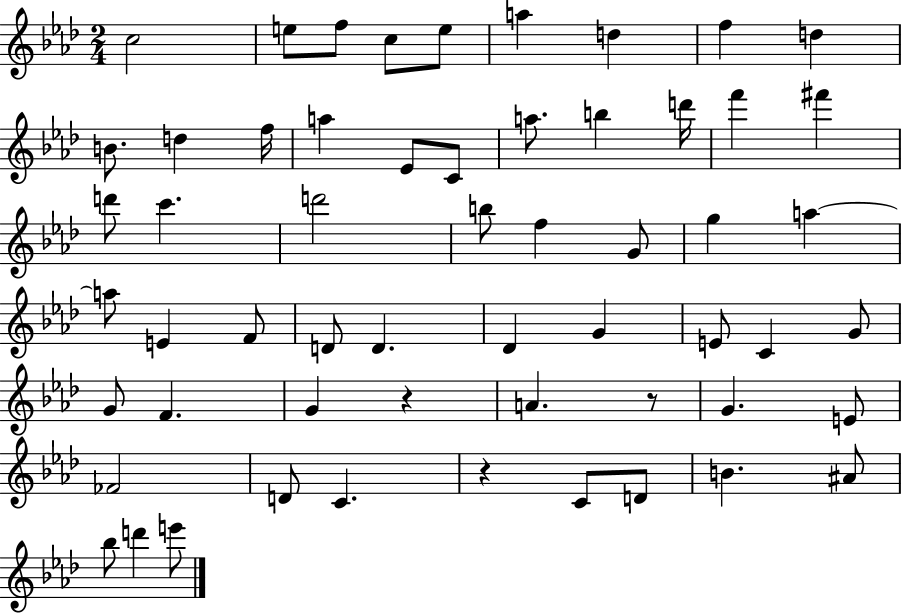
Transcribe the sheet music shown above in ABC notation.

X:1
T:
M:2/4
L:1/8
K:Ab
c4 | =e f c =e | =a2 =d2 | f2 =d2 |
=B3/2 =d2 f/2 | =a2 E C | =a3/2 =b2 =d'/2 | f'2 ^f'2 |
=d' c'3 | =d'4 | =b f2 G | g2 =a2- |
=a =E2 F | =D =D3 | D2 G2 | =E C2 G |
G F3 | G2 z2 | =A3 z | G3 =E |
_F4 | =D C3 | z2 C =D | =B3 ^A |
b =d'2 =e' |]